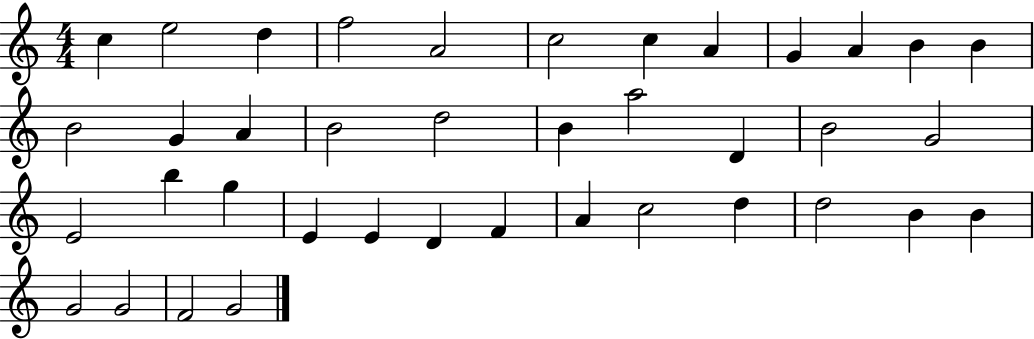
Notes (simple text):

C5/q E5/h D5/q F5/h A4/h C5/h C5/q A4/q G4/q A4/q B4/q B4/q B4/h G4/q A4/q B4/h D5/h B4/q A5/h D4/q B4/h G4/h E4/h B5/q G5/q E4/q E4/q D4/q F4/q A4/q C5/h D5/q D5/h B4/q B4/q G4/h G4/h F4/h G4/h